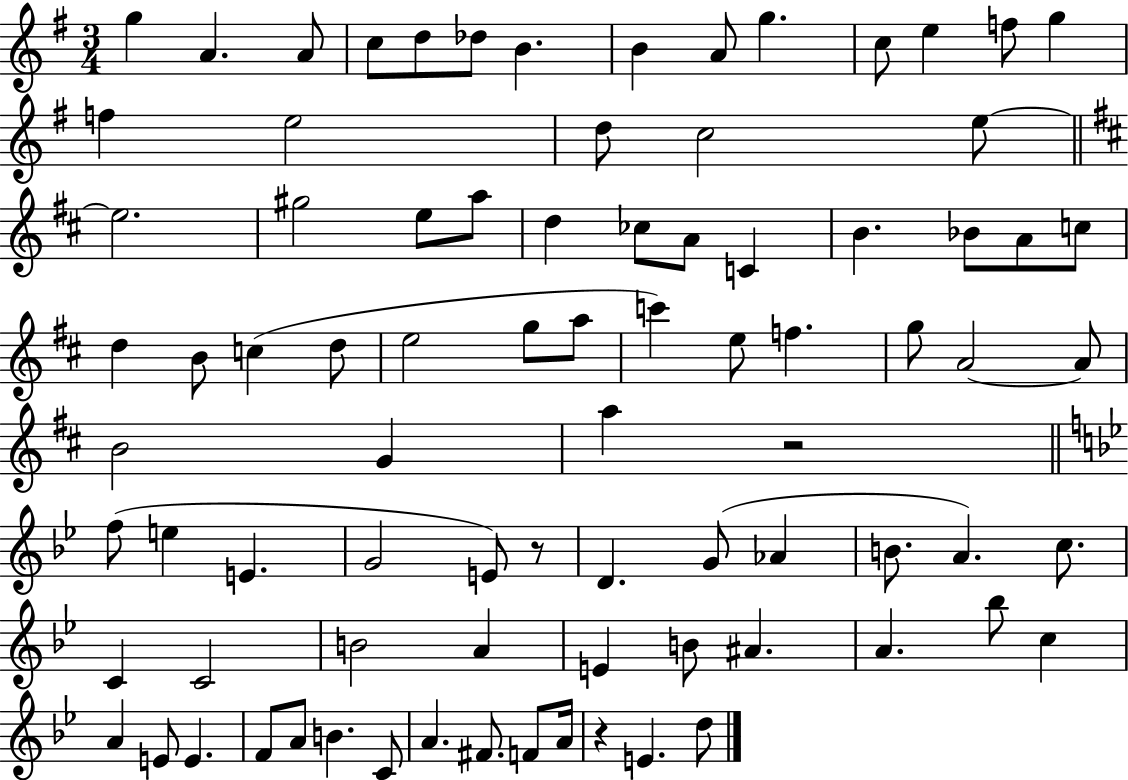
{
  \clef treble
  \numericTimeSignature
  \time 3/4
  \key g \major
  g''4 a'4. a'8 | c''8 d''8 des''8 b'4. | b'4 a'8 g''4. | c''8 e''4 f''8 g''4 | \break f''4 e''2 | d''8 c''2 e''8~ | \bar "||" \break \key d \major e''2. | gis''2 e''8 a''8 | d''4 ces''8 a'8 c'4 | b'4. bes'8 a'8 c''8 | \break d''4 b'8 c''4( d''8 | e''2 g''8 a''8 | c'''4) e''8 f''4. | g''8 a'2~ a'8 | \break b'2 g'4 | a''4 r2 | \bar "||" \break \key bes \major f''8( e''4 e'4. | g'2 e'8) r8 | d'4. g'8( aes'4 | b'8. a'4.) c''8. | \break c'4 c'2 | b'2 a'4 | e'4 b'8 ais'4. | a'4. bes''8 c''4 | \break a'4 e'8 e'4. | f'8 a'8 b'4. c'8 | a'4. fis'8. f'8 a'16 | r4 e'4. d''8 | \break \bar "|."
}